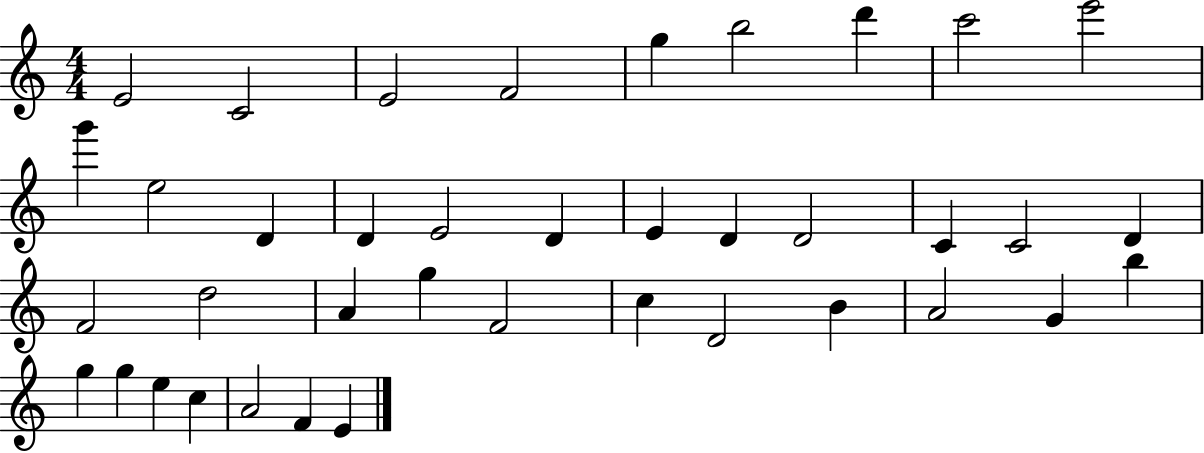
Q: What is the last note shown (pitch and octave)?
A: E4